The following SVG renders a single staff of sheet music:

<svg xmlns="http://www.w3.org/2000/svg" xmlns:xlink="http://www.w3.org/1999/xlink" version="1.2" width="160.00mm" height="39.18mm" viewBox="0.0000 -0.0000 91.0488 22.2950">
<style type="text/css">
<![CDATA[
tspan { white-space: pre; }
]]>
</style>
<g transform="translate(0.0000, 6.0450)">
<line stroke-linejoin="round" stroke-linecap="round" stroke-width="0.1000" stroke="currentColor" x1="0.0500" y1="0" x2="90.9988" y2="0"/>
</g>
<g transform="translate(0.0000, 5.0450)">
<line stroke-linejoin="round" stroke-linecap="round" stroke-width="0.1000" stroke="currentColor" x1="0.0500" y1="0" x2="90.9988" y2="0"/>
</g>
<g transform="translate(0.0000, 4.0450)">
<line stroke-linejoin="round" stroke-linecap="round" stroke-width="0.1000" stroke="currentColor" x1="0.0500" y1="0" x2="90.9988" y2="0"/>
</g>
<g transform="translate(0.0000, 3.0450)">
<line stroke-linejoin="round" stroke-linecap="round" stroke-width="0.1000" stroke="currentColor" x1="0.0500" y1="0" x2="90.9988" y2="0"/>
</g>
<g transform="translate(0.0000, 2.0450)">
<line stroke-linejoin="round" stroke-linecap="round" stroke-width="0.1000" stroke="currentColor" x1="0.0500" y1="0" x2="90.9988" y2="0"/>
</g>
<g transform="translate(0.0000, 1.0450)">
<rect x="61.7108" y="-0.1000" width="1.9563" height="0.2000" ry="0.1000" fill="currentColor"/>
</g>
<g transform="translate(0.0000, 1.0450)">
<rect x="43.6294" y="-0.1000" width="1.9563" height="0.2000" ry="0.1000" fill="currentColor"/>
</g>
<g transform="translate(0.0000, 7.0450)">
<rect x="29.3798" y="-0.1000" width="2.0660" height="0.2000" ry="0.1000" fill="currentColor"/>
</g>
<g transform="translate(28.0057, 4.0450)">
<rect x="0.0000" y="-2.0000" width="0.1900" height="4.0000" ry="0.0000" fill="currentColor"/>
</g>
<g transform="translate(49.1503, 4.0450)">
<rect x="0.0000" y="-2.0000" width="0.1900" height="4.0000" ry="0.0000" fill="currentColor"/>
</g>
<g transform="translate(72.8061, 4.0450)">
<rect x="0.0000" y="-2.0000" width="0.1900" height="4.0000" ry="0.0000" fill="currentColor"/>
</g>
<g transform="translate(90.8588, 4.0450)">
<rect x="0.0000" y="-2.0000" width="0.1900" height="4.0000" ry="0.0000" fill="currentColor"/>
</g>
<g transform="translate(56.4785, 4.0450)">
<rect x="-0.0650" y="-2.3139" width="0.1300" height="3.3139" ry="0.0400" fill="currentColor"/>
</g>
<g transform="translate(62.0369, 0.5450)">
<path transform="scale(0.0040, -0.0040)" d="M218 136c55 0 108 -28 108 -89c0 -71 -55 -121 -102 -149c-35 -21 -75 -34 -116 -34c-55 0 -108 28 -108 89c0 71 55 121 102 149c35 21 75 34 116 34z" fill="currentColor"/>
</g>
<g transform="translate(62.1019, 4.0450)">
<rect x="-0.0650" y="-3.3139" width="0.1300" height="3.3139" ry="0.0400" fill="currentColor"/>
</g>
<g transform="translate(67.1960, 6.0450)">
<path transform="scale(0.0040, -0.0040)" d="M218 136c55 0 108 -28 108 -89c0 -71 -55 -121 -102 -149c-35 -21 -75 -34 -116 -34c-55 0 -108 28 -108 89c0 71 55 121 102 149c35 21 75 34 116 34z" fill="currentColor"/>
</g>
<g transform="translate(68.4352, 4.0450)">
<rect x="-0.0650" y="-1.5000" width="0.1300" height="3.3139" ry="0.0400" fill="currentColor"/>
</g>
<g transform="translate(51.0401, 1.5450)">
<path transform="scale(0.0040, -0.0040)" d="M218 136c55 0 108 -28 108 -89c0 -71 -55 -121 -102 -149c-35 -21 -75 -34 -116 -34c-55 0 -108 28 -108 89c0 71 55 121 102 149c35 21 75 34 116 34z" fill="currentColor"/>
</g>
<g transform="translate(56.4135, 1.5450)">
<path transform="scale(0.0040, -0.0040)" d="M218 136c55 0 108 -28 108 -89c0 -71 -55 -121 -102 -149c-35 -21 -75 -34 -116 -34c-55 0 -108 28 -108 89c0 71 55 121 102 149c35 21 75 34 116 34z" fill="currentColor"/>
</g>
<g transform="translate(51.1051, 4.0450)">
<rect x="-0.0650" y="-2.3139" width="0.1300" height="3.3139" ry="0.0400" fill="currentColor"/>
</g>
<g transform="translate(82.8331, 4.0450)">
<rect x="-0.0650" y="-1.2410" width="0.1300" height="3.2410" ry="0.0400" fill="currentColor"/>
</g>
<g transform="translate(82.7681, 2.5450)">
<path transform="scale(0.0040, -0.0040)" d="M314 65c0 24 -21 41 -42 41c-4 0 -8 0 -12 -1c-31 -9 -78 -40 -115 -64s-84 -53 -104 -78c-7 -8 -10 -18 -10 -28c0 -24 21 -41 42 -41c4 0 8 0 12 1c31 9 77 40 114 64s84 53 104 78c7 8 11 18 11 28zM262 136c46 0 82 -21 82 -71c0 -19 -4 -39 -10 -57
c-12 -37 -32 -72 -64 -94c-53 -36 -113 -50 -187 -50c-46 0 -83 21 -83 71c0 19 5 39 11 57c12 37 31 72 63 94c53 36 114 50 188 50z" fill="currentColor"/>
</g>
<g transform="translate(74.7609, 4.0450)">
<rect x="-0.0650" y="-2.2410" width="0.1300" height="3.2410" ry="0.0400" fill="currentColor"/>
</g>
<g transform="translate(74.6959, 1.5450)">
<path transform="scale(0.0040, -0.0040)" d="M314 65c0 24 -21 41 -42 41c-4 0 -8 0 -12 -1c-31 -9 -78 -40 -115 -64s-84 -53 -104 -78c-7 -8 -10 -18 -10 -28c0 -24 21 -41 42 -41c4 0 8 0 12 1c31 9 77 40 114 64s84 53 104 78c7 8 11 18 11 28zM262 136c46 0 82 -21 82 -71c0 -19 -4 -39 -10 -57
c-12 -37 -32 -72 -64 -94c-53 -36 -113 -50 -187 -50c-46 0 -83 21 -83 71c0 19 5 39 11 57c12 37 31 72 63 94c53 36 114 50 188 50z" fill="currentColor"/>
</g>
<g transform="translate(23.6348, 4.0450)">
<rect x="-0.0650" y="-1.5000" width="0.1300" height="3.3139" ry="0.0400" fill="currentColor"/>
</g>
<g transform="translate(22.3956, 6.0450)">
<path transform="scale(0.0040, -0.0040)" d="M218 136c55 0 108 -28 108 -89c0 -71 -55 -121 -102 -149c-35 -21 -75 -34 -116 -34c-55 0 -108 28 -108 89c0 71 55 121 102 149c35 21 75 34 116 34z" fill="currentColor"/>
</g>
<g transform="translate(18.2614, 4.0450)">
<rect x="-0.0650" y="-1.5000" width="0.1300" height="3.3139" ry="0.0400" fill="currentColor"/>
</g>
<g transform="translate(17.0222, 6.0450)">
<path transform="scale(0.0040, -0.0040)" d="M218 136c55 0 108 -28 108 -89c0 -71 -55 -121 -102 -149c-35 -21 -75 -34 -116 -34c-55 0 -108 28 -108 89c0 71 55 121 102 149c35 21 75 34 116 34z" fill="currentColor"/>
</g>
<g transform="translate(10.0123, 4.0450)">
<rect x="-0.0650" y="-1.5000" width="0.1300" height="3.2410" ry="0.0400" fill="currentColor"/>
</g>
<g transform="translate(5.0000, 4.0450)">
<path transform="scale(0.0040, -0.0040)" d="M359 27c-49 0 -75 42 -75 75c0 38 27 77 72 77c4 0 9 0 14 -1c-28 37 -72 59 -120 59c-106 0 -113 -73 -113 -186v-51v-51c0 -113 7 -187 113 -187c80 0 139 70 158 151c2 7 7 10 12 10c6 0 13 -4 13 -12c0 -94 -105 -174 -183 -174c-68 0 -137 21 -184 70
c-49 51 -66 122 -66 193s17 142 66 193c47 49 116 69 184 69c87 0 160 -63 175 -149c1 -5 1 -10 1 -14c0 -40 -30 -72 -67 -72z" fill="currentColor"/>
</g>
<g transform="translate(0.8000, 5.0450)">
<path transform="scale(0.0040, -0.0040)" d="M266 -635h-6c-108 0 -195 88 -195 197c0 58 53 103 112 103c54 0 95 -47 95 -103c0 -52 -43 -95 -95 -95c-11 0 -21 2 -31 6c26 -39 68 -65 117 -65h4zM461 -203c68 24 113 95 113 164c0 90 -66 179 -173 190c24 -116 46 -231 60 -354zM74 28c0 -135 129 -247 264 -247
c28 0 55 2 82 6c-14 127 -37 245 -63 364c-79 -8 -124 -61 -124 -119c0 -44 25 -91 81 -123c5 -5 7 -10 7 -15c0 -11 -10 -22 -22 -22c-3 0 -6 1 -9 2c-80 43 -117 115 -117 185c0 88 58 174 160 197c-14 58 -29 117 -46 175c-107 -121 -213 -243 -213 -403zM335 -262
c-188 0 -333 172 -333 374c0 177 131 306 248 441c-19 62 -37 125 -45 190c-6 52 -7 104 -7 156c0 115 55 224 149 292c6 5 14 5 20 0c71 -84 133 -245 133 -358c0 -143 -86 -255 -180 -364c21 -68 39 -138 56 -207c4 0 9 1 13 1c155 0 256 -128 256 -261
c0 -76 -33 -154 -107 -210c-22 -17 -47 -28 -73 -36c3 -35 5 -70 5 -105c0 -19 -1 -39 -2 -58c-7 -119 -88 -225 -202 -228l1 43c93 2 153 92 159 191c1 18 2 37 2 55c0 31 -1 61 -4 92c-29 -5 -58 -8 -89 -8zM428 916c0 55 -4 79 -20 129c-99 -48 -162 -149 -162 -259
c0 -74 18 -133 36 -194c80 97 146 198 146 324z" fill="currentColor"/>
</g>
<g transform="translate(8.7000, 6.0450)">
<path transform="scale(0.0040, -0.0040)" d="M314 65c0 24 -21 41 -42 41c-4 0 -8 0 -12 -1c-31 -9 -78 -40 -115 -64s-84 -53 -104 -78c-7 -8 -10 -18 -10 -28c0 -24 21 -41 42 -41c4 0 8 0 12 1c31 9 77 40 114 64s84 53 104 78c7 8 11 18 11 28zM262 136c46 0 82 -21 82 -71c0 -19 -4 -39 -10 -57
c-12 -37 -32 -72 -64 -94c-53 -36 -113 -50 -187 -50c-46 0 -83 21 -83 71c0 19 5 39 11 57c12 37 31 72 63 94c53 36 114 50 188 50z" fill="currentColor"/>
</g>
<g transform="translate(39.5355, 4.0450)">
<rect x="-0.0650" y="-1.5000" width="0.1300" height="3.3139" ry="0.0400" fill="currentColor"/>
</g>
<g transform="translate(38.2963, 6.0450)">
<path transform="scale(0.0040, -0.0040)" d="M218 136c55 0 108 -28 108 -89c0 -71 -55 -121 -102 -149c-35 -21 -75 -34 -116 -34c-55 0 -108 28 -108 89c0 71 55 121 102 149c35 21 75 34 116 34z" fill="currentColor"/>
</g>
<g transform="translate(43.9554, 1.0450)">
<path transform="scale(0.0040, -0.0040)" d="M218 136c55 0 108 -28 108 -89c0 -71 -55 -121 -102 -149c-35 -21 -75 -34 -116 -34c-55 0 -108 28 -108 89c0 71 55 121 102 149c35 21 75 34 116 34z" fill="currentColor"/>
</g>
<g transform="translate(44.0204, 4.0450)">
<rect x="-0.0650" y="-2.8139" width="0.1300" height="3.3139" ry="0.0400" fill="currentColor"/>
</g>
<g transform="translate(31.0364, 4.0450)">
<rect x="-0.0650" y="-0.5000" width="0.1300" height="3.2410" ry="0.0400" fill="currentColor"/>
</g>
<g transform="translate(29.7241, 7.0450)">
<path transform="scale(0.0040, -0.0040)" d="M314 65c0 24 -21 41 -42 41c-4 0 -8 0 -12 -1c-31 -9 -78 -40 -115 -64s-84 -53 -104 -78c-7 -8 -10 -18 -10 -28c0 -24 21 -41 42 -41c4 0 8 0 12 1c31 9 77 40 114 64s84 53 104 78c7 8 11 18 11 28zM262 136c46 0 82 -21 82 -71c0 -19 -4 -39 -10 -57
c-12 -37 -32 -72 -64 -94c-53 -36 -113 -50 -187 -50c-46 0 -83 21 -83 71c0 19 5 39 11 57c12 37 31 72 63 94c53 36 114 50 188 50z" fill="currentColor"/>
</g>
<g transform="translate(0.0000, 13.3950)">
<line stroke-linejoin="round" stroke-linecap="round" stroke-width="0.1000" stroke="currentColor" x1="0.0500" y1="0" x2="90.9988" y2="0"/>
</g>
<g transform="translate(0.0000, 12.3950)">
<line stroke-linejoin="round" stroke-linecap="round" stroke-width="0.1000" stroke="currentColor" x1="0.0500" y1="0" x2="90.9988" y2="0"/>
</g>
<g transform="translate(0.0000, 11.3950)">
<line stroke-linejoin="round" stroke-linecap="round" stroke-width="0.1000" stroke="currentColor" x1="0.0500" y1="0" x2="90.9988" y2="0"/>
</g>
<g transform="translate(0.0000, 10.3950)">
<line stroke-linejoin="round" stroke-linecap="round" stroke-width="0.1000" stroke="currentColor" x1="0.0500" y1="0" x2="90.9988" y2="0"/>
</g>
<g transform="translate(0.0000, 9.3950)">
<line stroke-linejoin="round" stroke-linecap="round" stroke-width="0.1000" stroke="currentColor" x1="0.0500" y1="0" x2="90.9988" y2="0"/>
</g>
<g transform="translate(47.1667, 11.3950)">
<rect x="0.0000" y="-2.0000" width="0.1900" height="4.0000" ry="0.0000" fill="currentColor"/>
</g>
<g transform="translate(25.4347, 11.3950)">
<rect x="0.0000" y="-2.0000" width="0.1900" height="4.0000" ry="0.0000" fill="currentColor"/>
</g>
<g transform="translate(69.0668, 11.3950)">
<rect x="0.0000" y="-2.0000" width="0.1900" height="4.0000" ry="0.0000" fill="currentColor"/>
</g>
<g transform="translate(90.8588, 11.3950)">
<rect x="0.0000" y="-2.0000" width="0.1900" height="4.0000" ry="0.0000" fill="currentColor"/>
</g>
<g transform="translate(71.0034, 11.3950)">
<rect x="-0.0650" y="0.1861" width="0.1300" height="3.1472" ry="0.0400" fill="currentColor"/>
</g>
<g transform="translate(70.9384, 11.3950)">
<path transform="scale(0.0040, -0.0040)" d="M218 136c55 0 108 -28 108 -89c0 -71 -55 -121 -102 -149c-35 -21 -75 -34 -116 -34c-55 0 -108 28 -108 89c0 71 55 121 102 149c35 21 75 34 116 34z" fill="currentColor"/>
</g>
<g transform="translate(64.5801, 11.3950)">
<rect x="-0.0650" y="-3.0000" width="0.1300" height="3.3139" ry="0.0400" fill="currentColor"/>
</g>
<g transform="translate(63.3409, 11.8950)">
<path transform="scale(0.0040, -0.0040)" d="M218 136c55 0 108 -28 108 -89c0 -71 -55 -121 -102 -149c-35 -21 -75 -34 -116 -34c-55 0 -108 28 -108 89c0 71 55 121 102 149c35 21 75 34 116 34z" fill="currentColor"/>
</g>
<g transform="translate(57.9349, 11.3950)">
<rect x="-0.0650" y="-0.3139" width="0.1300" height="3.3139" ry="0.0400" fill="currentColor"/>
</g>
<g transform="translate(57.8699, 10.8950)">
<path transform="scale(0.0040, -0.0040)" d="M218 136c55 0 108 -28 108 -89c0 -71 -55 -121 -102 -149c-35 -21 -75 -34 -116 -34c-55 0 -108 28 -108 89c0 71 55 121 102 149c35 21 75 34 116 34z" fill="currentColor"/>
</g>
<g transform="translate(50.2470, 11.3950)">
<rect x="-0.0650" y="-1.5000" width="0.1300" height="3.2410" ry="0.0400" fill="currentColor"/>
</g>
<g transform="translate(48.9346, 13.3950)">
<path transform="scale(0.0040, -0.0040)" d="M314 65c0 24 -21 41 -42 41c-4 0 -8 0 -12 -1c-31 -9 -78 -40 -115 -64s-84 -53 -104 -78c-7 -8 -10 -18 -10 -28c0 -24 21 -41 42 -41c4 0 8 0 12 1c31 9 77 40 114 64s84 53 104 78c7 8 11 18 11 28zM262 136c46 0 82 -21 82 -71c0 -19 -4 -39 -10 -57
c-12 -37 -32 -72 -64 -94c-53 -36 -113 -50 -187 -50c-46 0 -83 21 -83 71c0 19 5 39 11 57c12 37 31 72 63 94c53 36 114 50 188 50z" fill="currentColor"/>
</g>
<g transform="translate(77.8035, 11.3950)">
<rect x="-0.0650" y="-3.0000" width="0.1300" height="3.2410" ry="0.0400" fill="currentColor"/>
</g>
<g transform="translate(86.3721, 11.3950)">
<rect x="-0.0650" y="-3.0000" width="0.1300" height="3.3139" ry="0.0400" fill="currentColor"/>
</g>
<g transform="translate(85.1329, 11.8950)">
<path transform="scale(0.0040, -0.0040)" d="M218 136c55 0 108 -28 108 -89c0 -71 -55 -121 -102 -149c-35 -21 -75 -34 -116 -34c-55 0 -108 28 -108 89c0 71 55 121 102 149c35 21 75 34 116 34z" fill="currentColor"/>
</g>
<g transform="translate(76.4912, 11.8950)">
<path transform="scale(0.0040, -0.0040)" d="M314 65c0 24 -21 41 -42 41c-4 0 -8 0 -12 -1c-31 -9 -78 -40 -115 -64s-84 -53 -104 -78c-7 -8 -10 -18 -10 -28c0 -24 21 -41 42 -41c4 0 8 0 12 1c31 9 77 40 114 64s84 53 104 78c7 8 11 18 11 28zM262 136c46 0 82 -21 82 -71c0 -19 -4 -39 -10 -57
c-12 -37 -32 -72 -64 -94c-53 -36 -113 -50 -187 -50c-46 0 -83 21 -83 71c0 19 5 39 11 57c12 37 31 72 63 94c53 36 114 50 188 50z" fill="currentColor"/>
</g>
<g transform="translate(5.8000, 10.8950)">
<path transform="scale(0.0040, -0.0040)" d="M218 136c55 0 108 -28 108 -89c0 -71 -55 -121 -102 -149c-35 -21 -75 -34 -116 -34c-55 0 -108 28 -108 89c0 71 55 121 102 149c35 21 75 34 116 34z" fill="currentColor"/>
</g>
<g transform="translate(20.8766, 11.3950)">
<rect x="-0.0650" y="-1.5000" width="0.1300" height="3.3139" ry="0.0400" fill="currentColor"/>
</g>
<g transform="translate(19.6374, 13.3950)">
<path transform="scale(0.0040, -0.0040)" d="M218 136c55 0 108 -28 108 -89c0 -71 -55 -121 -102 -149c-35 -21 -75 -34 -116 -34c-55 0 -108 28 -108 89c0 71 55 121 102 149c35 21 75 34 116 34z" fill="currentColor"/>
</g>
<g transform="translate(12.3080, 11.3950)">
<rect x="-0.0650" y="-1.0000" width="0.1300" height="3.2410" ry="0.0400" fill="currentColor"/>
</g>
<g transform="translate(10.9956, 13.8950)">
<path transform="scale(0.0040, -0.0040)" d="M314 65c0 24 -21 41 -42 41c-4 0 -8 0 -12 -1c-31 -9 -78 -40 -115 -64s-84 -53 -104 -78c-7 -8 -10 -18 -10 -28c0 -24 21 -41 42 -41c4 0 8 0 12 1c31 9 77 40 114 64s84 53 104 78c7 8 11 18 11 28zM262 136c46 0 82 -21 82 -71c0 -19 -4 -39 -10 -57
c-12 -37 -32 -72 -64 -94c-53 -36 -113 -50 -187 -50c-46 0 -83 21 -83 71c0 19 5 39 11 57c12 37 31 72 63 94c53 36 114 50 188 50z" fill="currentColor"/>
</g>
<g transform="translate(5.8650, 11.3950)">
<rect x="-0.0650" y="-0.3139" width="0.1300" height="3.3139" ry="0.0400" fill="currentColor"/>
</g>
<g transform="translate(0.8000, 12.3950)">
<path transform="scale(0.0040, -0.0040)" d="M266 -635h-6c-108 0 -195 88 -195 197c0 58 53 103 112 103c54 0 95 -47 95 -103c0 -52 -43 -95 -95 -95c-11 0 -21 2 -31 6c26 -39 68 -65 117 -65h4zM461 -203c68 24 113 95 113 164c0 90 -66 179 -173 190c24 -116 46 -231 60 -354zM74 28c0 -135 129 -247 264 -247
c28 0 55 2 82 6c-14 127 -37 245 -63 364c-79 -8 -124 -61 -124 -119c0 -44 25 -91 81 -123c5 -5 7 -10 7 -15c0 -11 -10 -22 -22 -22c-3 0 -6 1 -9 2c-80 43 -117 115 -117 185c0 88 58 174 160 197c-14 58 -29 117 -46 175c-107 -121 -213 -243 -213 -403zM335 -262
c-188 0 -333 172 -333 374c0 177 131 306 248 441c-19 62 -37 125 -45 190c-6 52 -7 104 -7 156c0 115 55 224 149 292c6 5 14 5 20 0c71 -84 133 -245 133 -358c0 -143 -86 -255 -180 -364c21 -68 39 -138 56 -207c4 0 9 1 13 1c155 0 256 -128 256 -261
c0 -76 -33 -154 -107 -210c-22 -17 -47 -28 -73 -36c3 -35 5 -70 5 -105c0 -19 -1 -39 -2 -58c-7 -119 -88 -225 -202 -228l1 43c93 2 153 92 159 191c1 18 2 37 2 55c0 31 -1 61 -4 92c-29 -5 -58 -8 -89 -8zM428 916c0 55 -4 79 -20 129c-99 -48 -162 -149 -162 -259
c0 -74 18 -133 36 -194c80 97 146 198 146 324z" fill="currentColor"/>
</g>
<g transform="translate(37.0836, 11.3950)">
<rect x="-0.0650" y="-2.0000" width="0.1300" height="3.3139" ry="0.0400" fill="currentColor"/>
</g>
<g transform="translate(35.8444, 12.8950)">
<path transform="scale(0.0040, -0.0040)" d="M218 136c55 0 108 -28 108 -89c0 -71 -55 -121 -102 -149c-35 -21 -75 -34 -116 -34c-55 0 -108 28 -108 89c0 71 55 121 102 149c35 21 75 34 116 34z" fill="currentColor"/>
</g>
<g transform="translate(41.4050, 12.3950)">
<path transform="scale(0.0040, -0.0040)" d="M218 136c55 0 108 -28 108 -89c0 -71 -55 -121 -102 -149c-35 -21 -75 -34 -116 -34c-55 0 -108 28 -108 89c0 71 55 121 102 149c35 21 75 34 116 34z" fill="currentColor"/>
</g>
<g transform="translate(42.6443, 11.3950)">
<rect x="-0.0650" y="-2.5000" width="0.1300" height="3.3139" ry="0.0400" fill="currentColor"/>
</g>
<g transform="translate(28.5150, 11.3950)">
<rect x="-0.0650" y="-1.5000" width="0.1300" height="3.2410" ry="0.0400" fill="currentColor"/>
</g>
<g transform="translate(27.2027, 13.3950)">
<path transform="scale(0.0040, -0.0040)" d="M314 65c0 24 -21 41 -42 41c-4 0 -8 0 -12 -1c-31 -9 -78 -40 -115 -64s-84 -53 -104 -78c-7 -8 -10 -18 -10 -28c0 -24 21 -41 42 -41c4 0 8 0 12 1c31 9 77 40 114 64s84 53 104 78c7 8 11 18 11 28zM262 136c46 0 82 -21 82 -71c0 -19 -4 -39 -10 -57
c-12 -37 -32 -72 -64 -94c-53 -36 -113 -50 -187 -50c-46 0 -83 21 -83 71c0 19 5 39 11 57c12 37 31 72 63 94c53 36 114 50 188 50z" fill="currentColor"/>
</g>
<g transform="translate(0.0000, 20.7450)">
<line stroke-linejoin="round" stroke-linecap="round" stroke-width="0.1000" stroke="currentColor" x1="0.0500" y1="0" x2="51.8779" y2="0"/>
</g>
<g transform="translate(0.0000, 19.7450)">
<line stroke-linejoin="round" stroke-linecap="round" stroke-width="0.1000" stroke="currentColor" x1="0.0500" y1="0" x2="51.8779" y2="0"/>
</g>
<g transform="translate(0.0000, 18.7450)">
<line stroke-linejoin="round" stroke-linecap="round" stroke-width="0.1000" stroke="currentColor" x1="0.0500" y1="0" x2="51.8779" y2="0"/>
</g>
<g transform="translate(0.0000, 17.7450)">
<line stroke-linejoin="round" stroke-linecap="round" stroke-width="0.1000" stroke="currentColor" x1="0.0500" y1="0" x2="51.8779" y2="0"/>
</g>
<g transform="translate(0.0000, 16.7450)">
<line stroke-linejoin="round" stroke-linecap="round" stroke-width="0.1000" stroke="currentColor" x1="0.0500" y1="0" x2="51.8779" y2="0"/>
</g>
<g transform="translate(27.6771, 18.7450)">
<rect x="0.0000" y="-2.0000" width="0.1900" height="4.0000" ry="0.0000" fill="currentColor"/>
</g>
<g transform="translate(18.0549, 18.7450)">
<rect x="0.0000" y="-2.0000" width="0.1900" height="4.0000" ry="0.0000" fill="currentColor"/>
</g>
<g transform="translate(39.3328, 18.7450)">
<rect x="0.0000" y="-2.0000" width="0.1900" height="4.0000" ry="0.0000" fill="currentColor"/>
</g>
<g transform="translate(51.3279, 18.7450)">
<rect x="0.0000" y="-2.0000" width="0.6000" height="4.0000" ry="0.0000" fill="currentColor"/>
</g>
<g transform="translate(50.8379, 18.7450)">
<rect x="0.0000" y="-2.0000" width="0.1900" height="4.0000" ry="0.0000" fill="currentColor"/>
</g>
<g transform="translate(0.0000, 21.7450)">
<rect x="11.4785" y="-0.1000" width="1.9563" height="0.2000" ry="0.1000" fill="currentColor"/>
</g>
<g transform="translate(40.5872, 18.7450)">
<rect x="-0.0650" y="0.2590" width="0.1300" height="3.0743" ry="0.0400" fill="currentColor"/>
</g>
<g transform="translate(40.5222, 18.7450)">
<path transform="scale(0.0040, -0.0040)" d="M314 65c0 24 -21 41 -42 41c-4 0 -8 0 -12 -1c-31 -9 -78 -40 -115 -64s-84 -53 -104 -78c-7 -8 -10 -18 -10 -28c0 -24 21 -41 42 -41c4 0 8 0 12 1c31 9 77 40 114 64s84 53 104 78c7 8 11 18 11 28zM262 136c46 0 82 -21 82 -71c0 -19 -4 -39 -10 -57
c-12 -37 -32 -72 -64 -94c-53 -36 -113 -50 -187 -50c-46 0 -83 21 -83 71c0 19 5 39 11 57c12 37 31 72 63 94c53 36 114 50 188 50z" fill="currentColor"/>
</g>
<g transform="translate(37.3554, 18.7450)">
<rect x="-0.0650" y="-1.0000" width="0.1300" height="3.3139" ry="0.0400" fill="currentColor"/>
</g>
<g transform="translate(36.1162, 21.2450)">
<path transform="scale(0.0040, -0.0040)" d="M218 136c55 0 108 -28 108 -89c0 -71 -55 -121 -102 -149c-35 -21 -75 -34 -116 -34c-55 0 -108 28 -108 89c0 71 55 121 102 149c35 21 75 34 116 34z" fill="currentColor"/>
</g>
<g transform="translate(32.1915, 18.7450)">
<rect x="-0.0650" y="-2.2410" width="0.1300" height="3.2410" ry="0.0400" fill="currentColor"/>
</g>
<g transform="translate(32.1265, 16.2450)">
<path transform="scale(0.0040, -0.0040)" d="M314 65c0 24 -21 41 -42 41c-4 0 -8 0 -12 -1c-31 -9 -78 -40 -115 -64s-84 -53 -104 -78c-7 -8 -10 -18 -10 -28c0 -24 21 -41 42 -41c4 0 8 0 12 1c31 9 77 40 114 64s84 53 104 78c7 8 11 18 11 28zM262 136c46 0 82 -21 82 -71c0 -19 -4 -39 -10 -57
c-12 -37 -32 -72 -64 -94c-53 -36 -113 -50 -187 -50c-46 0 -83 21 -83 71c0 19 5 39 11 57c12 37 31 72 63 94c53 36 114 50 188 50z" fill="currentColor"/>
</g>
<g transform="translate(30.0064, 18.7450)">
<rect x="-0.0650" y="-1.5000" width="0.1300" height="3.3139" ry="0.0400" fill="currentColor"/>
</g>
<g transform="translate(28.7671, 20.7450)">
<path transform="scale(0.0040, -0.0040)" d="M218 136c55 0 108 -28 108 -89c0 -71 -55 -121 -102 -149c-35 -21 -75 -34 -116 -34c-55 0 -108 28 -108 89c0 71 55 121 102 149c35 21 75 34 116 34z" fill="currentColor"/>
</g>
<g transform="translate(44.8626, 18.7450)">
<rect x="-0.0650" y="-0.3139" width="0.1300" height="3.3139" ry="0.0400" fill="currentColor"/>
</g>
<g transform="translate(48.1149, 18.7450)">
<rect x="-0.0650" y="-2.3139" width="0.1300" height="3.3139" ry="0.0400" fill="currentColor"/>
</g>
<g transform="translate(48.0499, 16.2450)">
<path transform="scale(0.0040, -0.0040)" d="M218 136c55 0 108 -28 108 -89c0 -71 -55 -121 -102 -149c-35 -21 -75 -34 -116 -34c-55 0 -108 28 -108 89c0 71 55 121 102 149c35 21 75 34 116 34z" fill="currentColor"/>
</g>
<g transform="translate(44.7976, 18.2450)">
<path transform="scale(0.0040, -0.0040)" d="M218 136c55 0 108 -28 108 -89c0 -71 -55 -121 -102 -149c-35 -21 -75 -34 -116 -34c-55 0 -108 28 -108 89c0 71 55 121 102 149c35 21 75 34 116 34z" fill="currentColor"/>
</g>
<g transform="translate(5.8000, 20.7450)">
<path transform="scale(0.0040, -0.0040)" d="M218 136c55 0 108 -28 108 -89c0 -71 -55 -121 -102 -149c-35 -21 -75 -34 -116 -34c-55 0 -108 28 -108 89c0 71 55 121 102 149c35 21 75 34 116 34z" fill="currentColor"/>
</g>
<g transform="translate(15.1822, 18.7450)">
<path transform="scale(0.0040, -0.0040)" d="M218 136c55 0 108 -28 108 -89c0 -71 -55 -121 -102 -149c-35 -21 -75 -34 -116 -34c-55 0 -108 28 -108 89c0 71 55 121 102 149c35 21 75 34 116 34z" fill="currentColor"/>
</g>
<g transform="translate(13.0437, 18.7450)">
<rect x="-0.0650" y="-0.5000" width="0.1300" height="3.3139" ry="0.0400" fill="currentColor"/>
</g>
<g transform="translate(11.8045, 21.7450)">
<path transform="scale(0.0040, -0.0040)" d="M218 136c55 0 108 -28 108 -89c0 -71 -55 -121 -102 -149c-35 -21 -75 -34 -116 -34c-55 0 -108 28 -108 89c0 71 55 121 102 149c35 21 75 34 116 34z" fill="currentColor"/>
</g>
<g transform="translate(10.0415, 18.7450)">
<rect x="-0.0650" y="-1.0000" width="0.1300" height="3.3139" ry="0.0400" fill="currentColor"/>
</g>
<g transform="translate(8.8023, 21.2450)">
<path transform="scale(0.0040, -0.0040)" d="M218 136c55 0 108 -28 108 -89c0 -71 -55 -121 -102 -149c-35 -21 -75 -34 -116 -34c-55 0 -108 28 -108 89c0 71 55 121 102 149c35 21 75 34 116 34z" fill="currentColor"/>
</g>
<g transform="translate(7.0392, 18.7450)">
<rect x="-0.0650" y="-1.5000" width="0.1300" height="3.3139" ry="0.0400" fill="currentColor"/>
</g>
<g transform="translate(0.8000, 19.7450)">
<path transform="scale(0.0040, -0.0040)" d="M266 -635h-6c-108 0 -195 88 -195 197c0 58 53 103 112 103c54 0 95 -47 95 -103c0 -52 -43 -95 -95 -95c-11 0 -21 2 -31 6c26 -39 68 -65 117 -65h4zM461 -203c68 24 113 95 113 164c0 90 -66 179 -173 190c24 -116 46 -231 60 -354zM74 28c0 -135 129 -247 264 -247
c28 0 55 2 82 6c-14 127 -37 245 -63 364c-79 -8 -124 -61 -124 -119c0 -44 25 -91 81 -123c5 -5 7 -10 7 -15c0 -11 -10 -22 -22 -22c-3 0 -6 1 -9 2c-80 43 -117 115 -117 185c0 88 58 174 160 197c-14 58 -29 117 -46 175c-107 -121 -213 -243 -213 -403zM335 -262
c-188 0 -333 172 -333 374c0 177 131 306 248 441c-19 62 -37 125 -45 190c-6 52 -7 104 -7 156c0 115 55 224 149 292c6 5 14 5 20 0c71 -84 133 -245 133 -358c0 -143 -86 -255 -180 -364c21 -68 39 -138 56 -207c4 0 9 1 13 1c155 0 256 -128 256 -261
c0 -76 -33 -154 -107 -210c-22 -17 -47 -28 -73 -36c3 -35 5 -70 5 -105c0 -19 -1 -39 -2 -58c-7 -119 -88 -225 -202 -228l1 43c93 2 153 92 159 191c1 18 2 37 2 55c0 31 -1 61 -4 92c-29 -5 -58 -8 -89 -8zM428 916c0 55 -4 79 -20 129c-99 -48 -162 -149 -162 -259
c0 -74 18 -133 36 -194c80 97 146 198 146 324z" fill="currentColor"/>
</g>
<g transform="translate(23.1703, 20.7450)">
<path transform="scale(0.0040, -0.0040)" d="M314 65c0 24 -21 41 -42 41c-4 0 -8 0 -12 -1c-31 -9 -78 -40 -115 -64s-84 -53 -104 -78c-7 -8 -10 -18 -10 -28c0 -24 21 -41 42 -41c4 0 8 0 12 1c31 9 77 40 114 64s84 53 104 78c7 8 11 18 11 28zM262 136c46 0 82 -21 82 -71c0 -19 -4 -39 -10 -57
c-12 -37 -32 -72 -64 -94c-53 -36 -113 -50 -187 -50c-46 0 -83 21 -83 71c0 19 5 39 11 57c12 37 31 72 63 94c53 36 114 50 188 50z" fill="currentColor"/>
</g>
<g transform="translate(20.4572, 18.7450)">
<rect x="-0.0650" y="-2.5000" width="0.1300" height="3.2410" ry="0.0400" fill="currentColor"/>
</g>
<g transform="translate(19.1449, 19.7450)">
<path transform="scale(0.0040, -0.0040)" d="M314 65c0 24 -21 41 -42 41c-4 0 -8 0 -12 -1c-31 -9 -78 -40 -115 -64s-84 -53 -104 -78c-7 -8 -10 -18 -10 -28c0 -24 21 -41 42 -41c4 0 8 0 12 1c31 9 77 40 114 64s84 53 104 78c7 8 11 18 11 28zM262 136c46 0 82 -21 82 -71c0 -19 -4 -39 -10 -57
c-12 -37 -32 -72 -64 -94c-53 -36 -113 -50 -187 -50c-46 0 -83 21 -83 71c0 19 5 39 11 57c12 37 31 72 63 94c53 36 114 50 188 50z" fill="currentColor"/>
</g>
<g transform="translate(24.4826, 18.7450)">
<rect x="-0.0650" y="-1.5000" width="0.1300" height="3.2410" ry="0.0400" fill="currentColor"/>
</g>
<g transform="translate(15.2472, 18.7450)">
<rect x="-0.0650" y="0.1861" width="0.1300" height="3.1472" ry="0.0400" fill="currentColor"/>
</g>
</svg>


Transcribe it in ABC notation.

X:1
T:
M:C
L:1/8
K:C
E4 E2 E2 | C4 E2 a2 | g2 g2 b2 E2 | g4 e4 |
c2 D4 E2 | E4 F2 G2 | E4 c2 A2 | B2 A4 A2 |
E2 D2 C2 B2 | G4 E4 | E2 g4 D2 | B4 c2 g2 |]